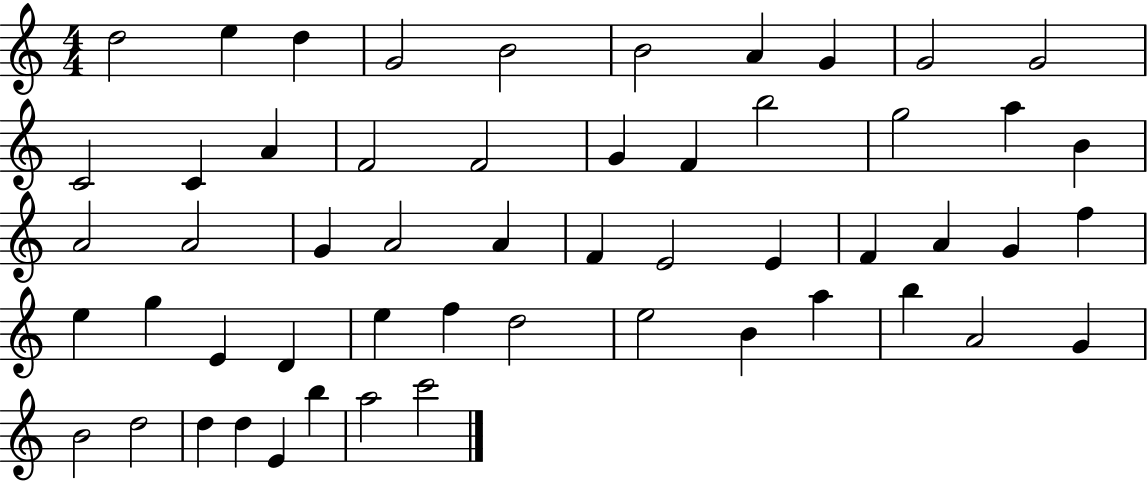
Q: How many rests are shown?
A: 0